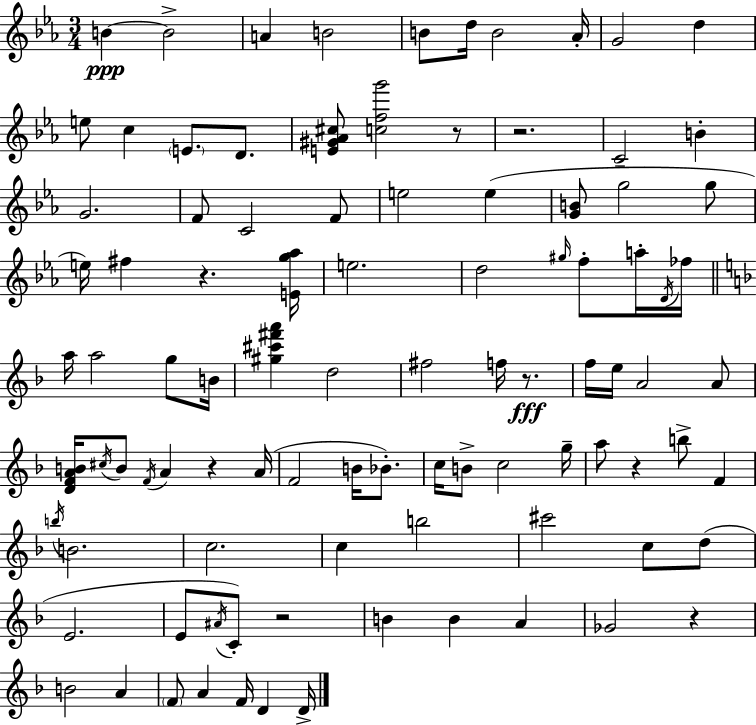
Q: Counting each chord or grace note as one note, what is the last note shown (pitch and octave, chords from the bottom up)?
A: D4